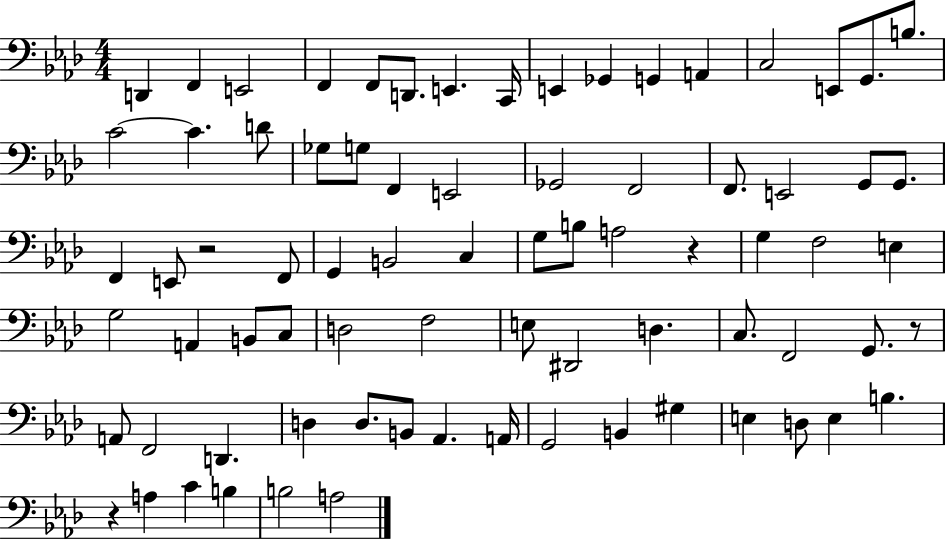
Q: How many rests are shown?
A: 4